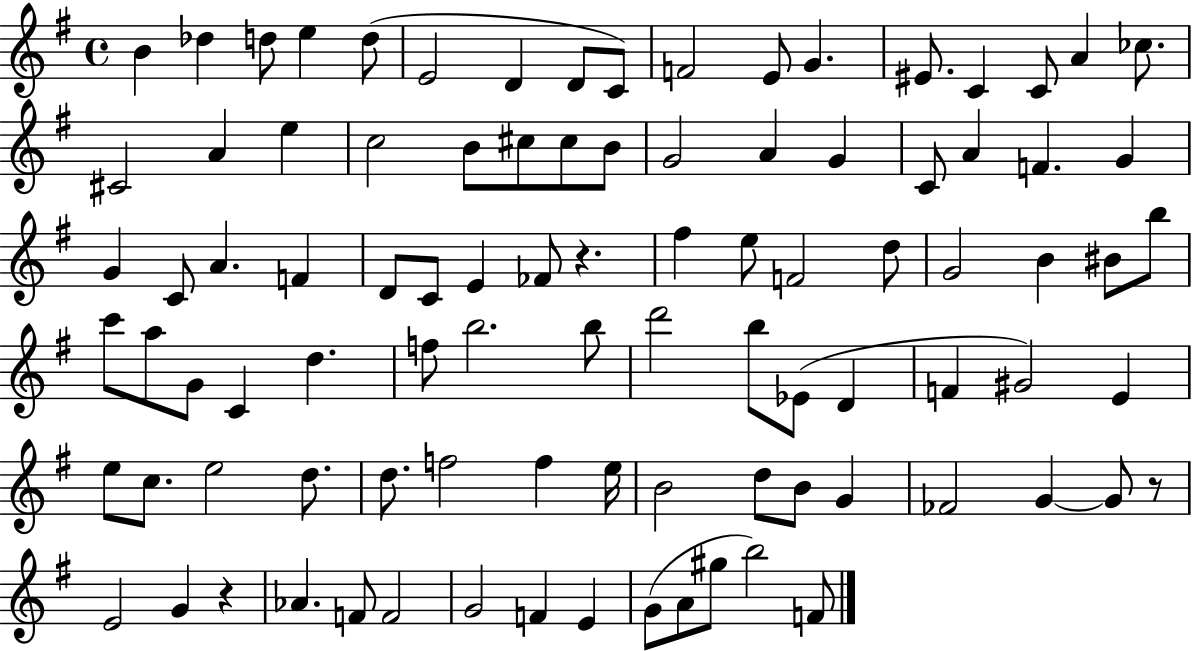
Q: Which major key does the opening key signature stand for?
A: G major